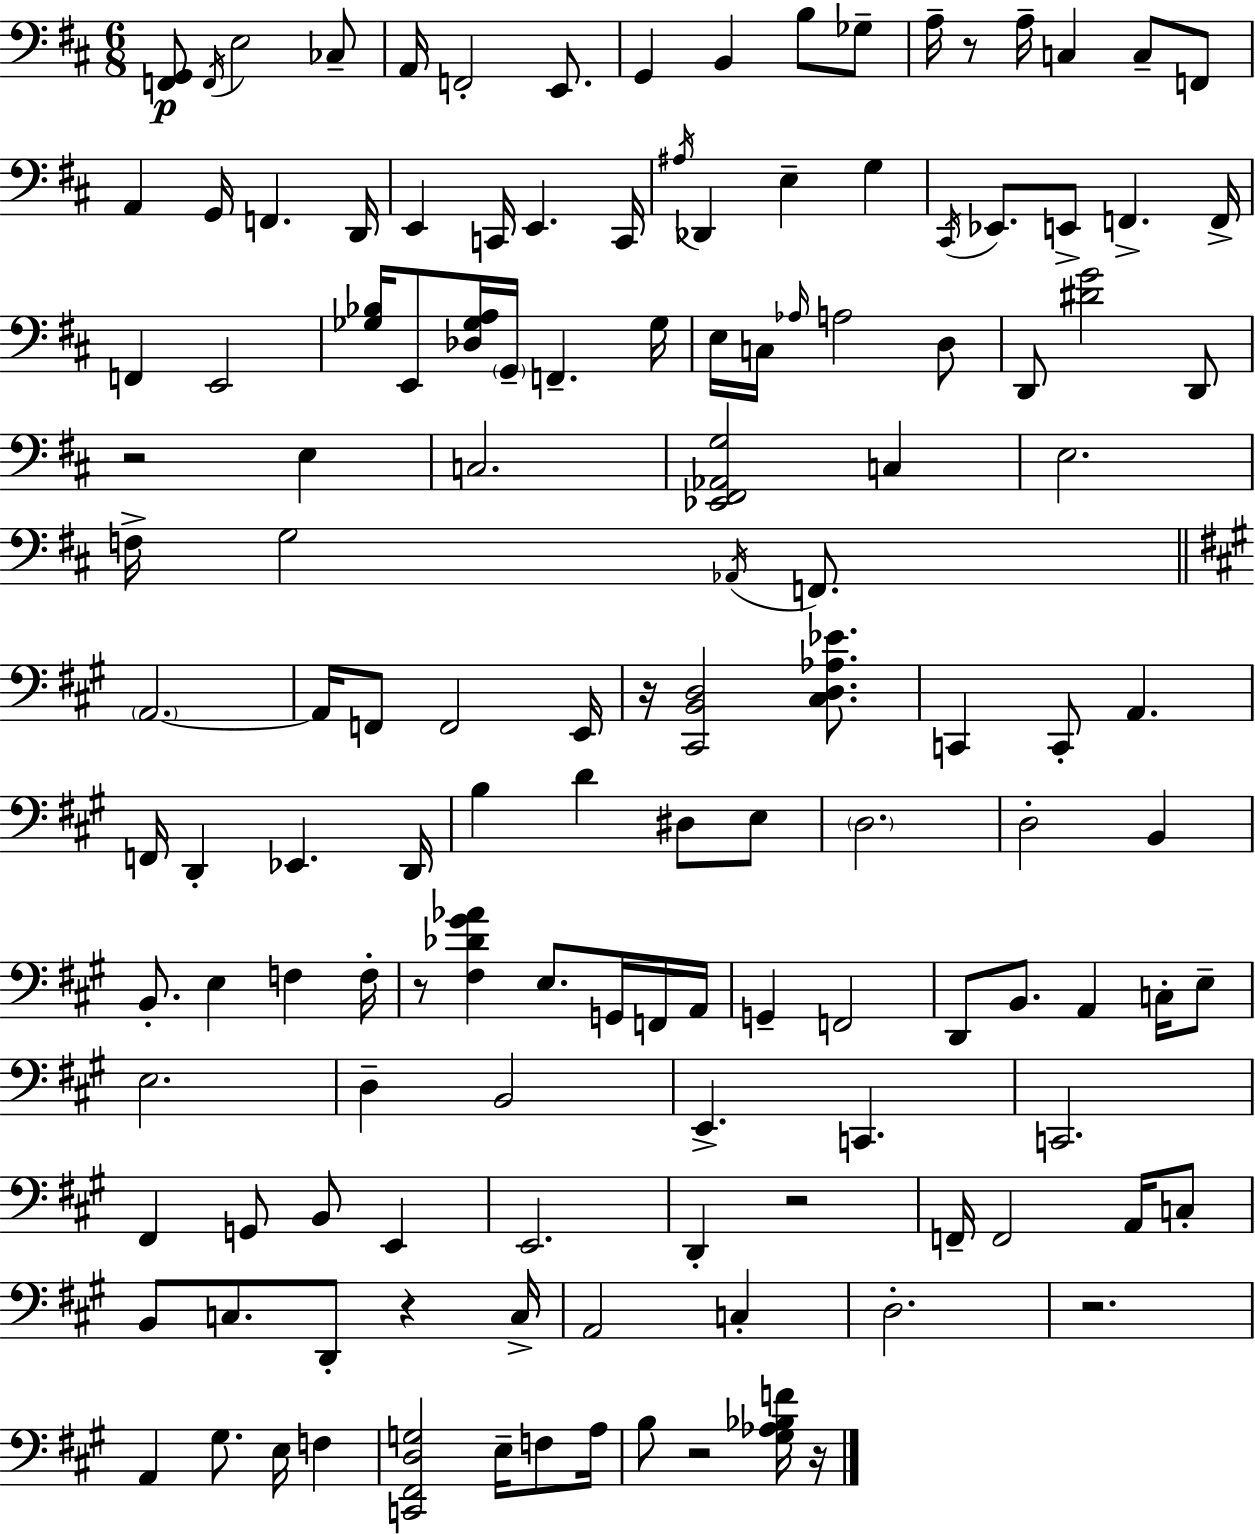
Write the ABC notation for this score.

X:1
T:
M:6/8
L:1/8
K:D clef=bass
!p![=F,,G,,] {/=F,,/2} E,4 !tenuto!_C, | A,,/2 .=F,,4 E,,3/2 | G,,2 B,,2 B, !tenuto!_G, | !tenuto!A,/2 z !tenuto!A,/2 =C,2 !tenuto!=C, =F,, |
A,,2 G,,/2 =F,,3 D,,/2 | E,,2 =C,,/2 E,,3 =C,,/2 | {/^A,/2} _D,,2 !tenuto!E,2 G,2 | {/C,,/2} _E,,3/2 !accent!=E,, !accent!=F,,3 !accent!=F,,/2 |
=F,,2 E,,4 | [_G,_B,]/2 E,, [_D,_G,A,]/2 !tenuto!=G,,/2 !tenuto!=F,,3 _G,/2 | E,/2 =C,/2 {_A,/2} =A,4 D, | D,, [^DG]4 =D,, |
z4 E,2 | =C,6 | [_E,,F,,_A,,G,]4 =C,2 | E,6 |
!accent!=F,/2 G,4 {/_A,,/2} =F,,3/2 ||
K:A clef=bass
A,,6- | A,,/2 =F,, =F,,4 E,,/2 | z/2 [C,,B,,D,]4 [C,D,_A,_E]3/2 | =C,,2 .=C,, A,,3 |
=F,,/2 .D,,2 _E,,3 D,,/2 | B,2 D2 ^D, E, | D,6 | .D,4 B,,2 |
.B,,3/2 E,2 =F,2 .=F,/2 | z [F,_DG_A]2 E,3/2 =G,,/2 =F,,/2 =A,,/2 | !tenuto!=G,,2 =F,,4 | D,, B,,3/2 A,,2 .=C,/2 !tenuto!E, |
E,6 | !tenuto!D,2 B,,4 | !accent!E,,3 =C,,3 | =C,,6 |
F,,2 =G,, B,, E,,2 | E,,6 | .D,,2 z4 | !tenuto!=F,,/2 =F,,4 A,,/2 .=C, |
B,, =C,3/2 .D,, z2 !accent!=C,/2 | A,,4 .=C,2 | .D,6 | z6 |
A,,2 G,3/2 E,/2 =F,2 | [=C,,F,,D,=G,]4 !tenuto!E,/2 =F, A,/2 | B, z4 [G,_A,_B,=F]/2 z/2 |]